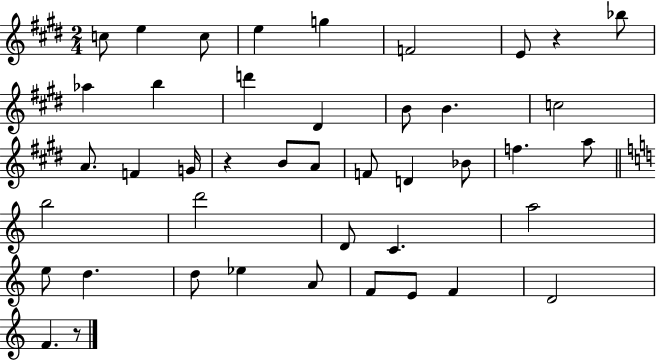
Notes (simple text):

C5/e E5/q C5/e E5/q G5/q F4/h E4/e R/q Bb5/e Ab5/q B5/q D6/q D#4/q B4/e B4/q. C5/h A4/e. F4/q G4/s R/q B4/e A4/e F4/e D4/q Bb4/e F5/q. A5/e B5/h D6/h D4/e C4/q. A5/h E5/e D5/q. D5/e Eb5/q A4/e F4/e E4/e F4/q D4/h F4/q. R/e